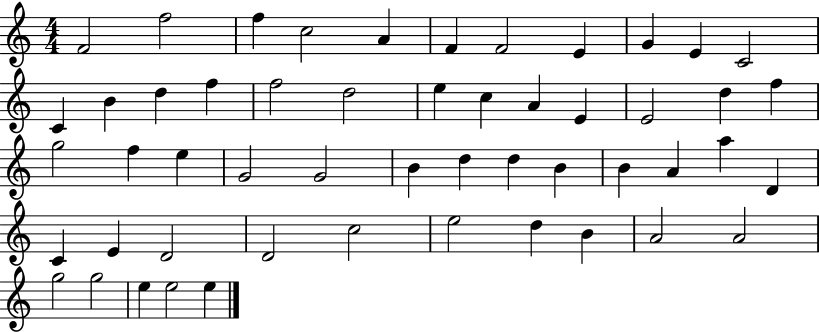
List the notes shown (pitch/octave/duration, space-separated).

F4/h F5/h F5/q C5/h A4/q F4/q F4/h E4/q G4/q E4/q C4/h C4/q B4/q D5/q F5/q F5/h D5/h E5/q C5/q A4/q E4/q E4/h D5/q F5/q G5/h F5/q E5/q G4/h G4/h B4/q D5/q D5/q B4/q B4/q A4/q A5/q D4/q C4/q E4/q D4/h D4/h C5/h E5/h D5/q B4/q A4/h A4/h G5/h G5/h E5/q E5/h E5/q